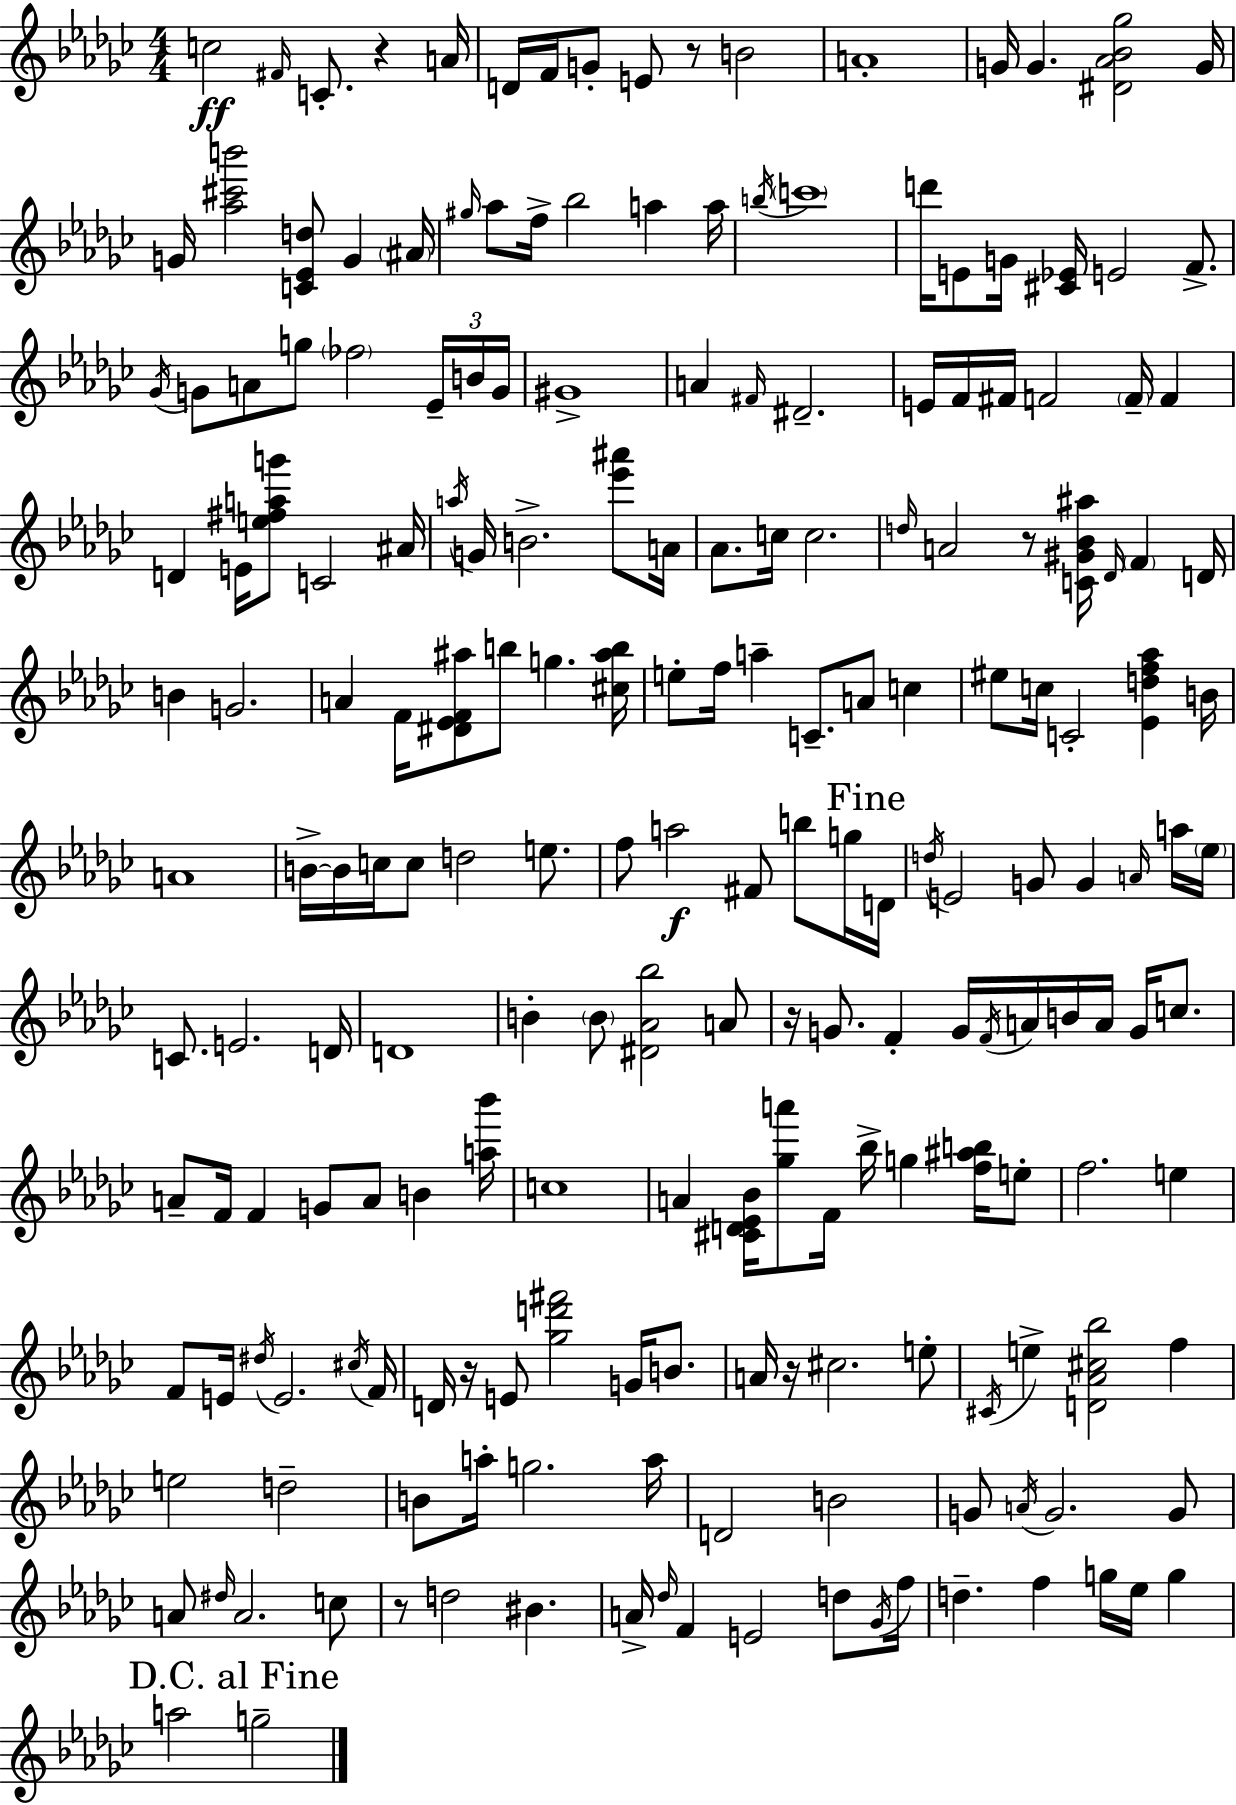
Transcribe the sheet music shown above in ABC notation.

X:1
T:
M:4/4
L:1/8
K:Ebm
!ff!=c4 {^F/2} .=C3/2 z2 =A/2 | =D/2 F/2 .=G =E z =B4 | .=A8 | =G/2 =G3 [^DAB_g]4 =G/2 |
=G/2 [a^c'=b']4 [=CE=d] =G2 ^A/2 | {^g/2} a !accent!f/2 b4 =a2 =a/2 | {/=b/2} =c'8 | =d'/2 =E =G/2 [^C_E]/2 =E4 !accent!F3/2 |
{/G/2} =G =A =g _f4 (3!tenuto!E/2 =B/2 =G/2 | !accent!^G8 | =A2 {^F/2} !tenuto!^D6 | =E/2 F/2 ^F/2 =F4 !tenuto!=F/2 =F2 |
=D2 =E/2 [=e^f=a=g'] =C4 ^A/2 | {/=a/2} =G/2 !accent!=B6 [e'^a'] =A/2 | A3/2 =c/2 =c6 | {=d/2} =A4 z [=C^GB^a]/2 {_D/2} F2 =D/2 |
=B2 =G6 | =A2 F/2 [^DEF^a] =b =g3 [^c^a=b]/2 | .=e f/2 !tenuto!=a2 !tenuto!=C3/2 =A =c2 | ^e =c/2 .=C4 [_E=dfa]2 =B/2 |
=A8 | !accent!=B/2- =B/2 =c/2 =c =d4 =e3/2 | f !f!=a4 ^F =b =g/2 =D/2 "^Fine"| {/=d/2} =E4 =G =G2 {=A/2} =a/2 _e/2 |
=C3/2 =E6 =D/2 | =D8 | .=B2 =B [^DA_b]4 =A | z/2 =G3/2 .F2 =G/2 {/F/2} =A/2 =B/2 =A/2 =G/2 =c3/2 |
!tenuto!=A F/2 F2 =G =A =B2 [=a_b']/2 | =c8 | =A2 [^C=DEB]/2 [g=a'] F/2 !accent!b/2 =g2 [f^a=b]/2 .=e | f6 =e2 |
F =E/2 {/^d/2} =E6 {/^c/2} F/2 | =D/2 z/2 =E [g=d'^f']4 =G/2 =B3/2 | =A/2 z/2 ^c6 .=e | {/^C/2} !accent!=e2 [=DA^cb]4 f2 |
=e4 !tenuto!=d4 | =B .=a/2 =g6 =a/2 | =D4 =B4 | =G {/=A/2} =G6 =G |
=A {^d/2} =A6 =c | z =d4 ^B3 | !accent!=A/2 {d/2} F2 =E4 =d {/G/2} f/2 | !tenuto!=d3 f2 =g/2 e/2 =g2 |
=a4 !tenuto!=g4 "^D.C. al Fine"|]